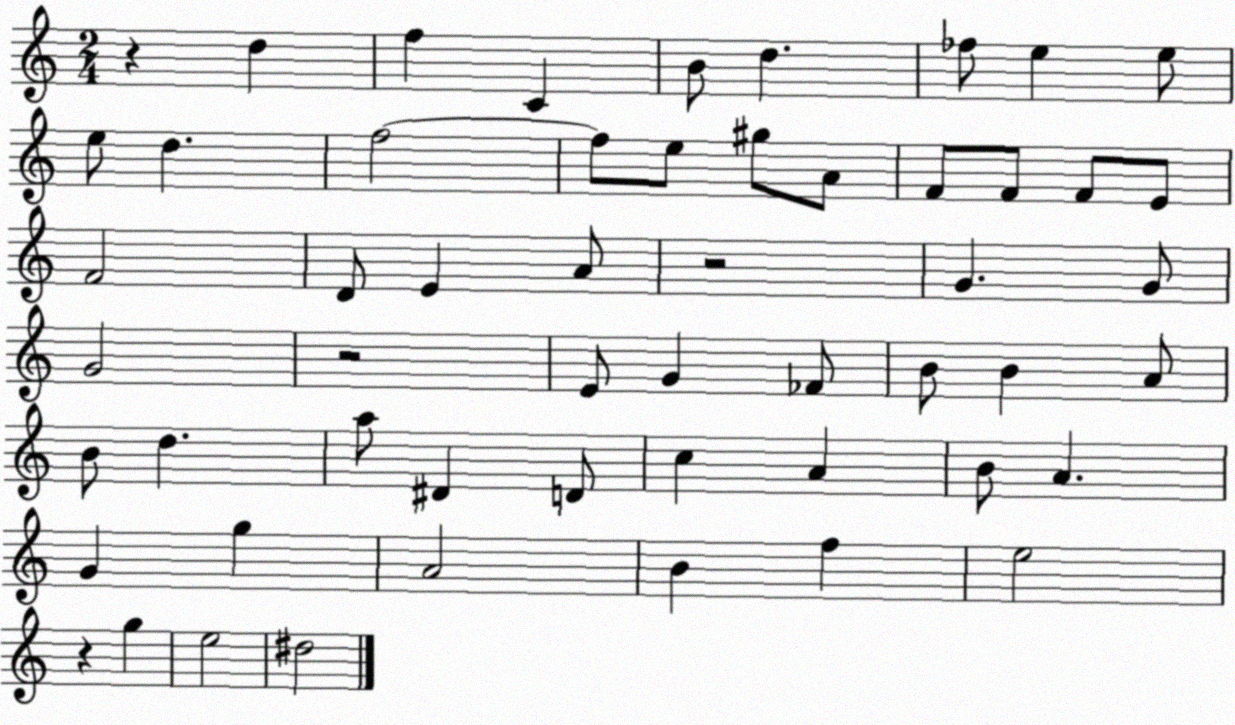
X:1
T:
M:2/4
L:1/8
K:C
z2 d2 | f2 C2 | B d3 | _f e2 e |
e d3 | f4- | f e ^g A | F F F E |
F4 | D E2 A | z4 | G3 G |
G4 | z4 | E G2 _F | B B2 A |
B d3 | a ^D2 =D | c2 A2 | B A3 |
G2 g2 | A4 | B2 f2 | e4 |
z2 g2 | e4 | ^d4 |]